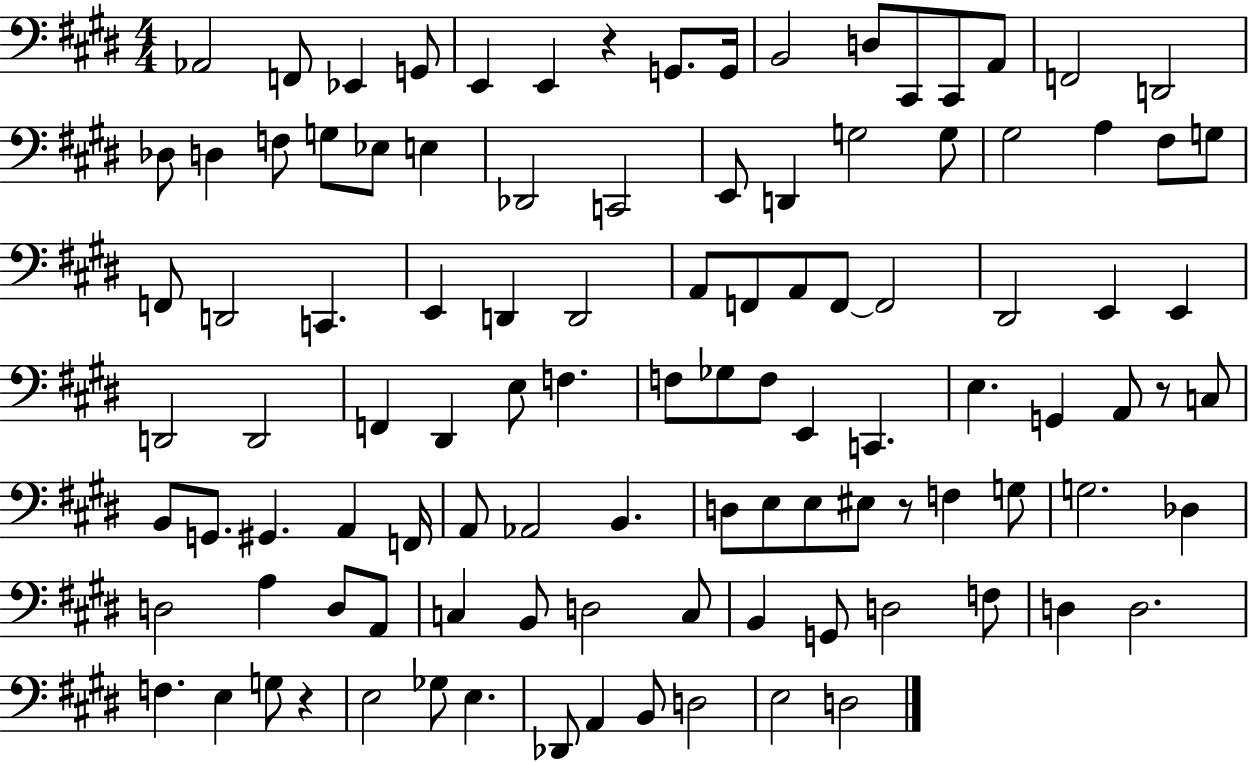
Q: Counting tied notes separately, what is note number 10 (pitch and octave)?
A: D3